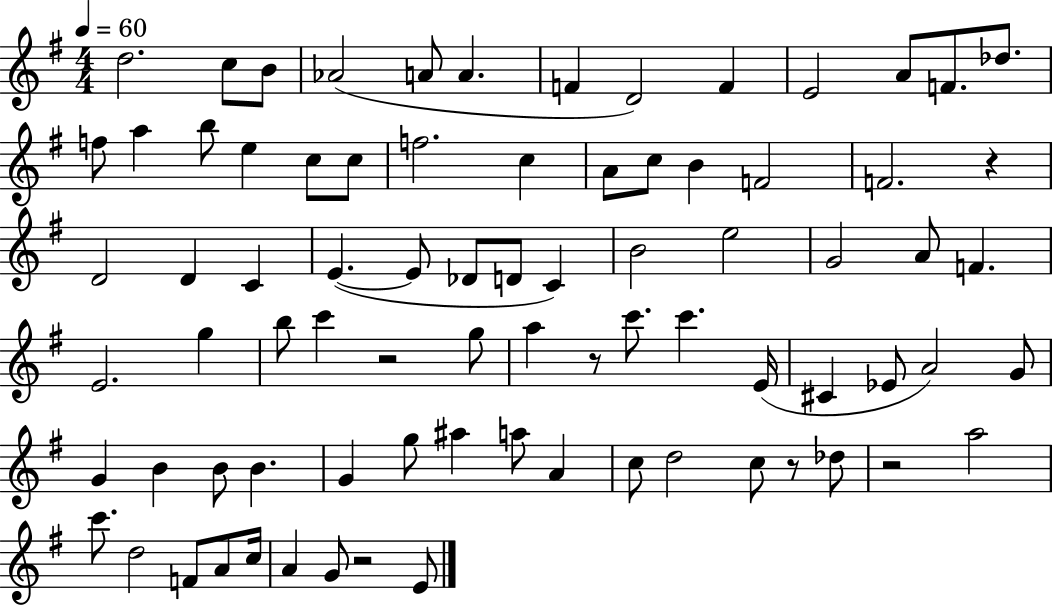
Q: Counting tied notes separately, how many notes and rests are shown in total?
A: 80